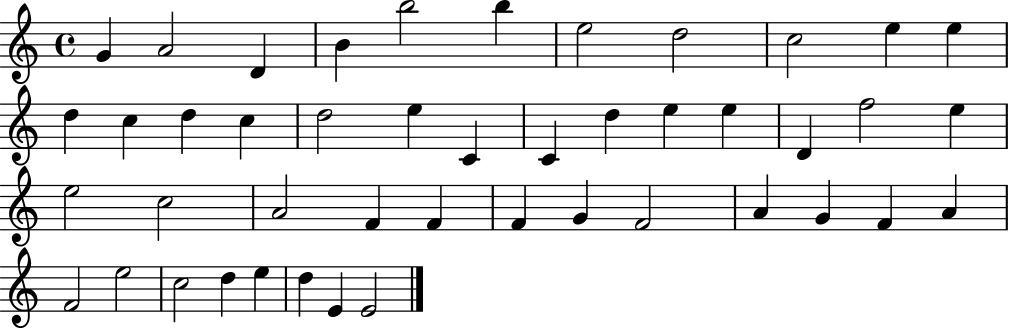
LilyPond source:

{
  \clef treble
  \time 4/4
  \defaultTimeSignature
  \key c \major
  g'4 a'2 d'4 | b'4 b''2 b''4 | e''2 d''2 | c''2 e''4 e''4 | \break d''4 c''4 d''4 c''4 | d''2 e''4 c'4 | c'4 d''4 e''4 e''4 | d'4 f''2 e''4 | \break e''2 c''2 | a'2 f'4 f'4 | f'4 g'4 f'2 | a'4 g'4 f'4 a'4 | \break f'2 e''2 | c''2 d''4 e''4 | d''4 e'4 e'2 | \bar "|."
}